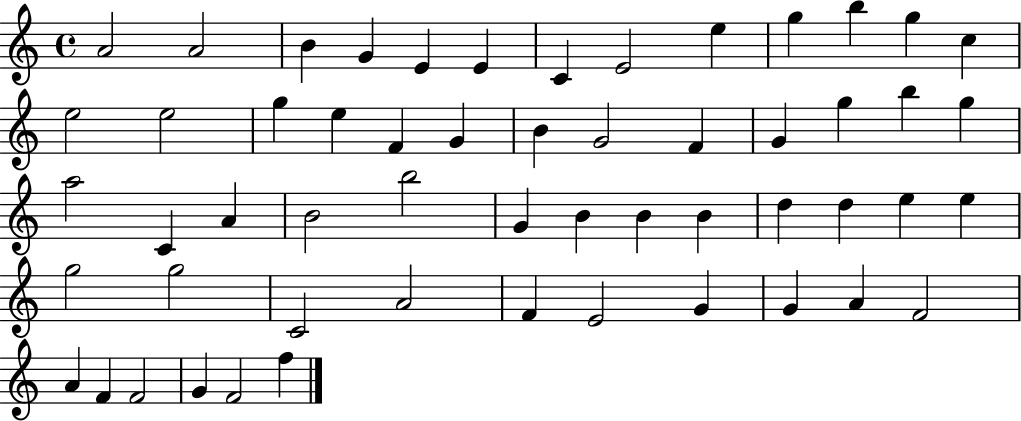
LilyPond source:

{
  \clef treble
  \time 4/4
  \defaultTimeSignature
  \key c \major
  a'2 a'2 | b'4 g'4 e'4 e'4 | c'4 e'2 e''4 | g''4 b''4 g''4 c''4 | \break e''2 e''2 | g''4 e''4 f'4 g'4 | b'4 g'2 f'4 | g'4 g''4 b''4 g''4 | \break a''2 c'4 a'4 | b'2 b''2 | g'4 b'4 b'4 b'4 | d''4 d''4 e''4 e''4 | \break g''2 g''2 | c'2 a'2 | f'4 e'2 g'4 | g'4 a'4 f'2 | \break a'4 f'4 f'2 | g'4 f'2 f''4 | \bar "|."
}